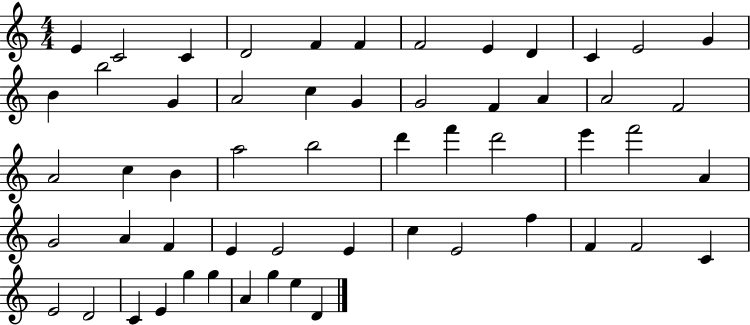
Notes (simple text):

E4/q C4/h C4/q D4/h F4/q F4/q F4/h E4/q D4/q C4/q E4/h G4/q B4/q B5/h G4/q A4/h C5/q G4/q G4/h F4/q A4/q A4/h F4/h A4/h C5/q B4/q A5/h B5/h D6/q F6/q D6/h E6/q F6/h A4/q G4/h A4/q F4/q E4/q E4/h E4/q C5/q E4/h F5/q F4/q F4/h C4/q E4/h D4/h C4/q E4/q G5/q G5/q A4/q G5/q E5/q D4/q